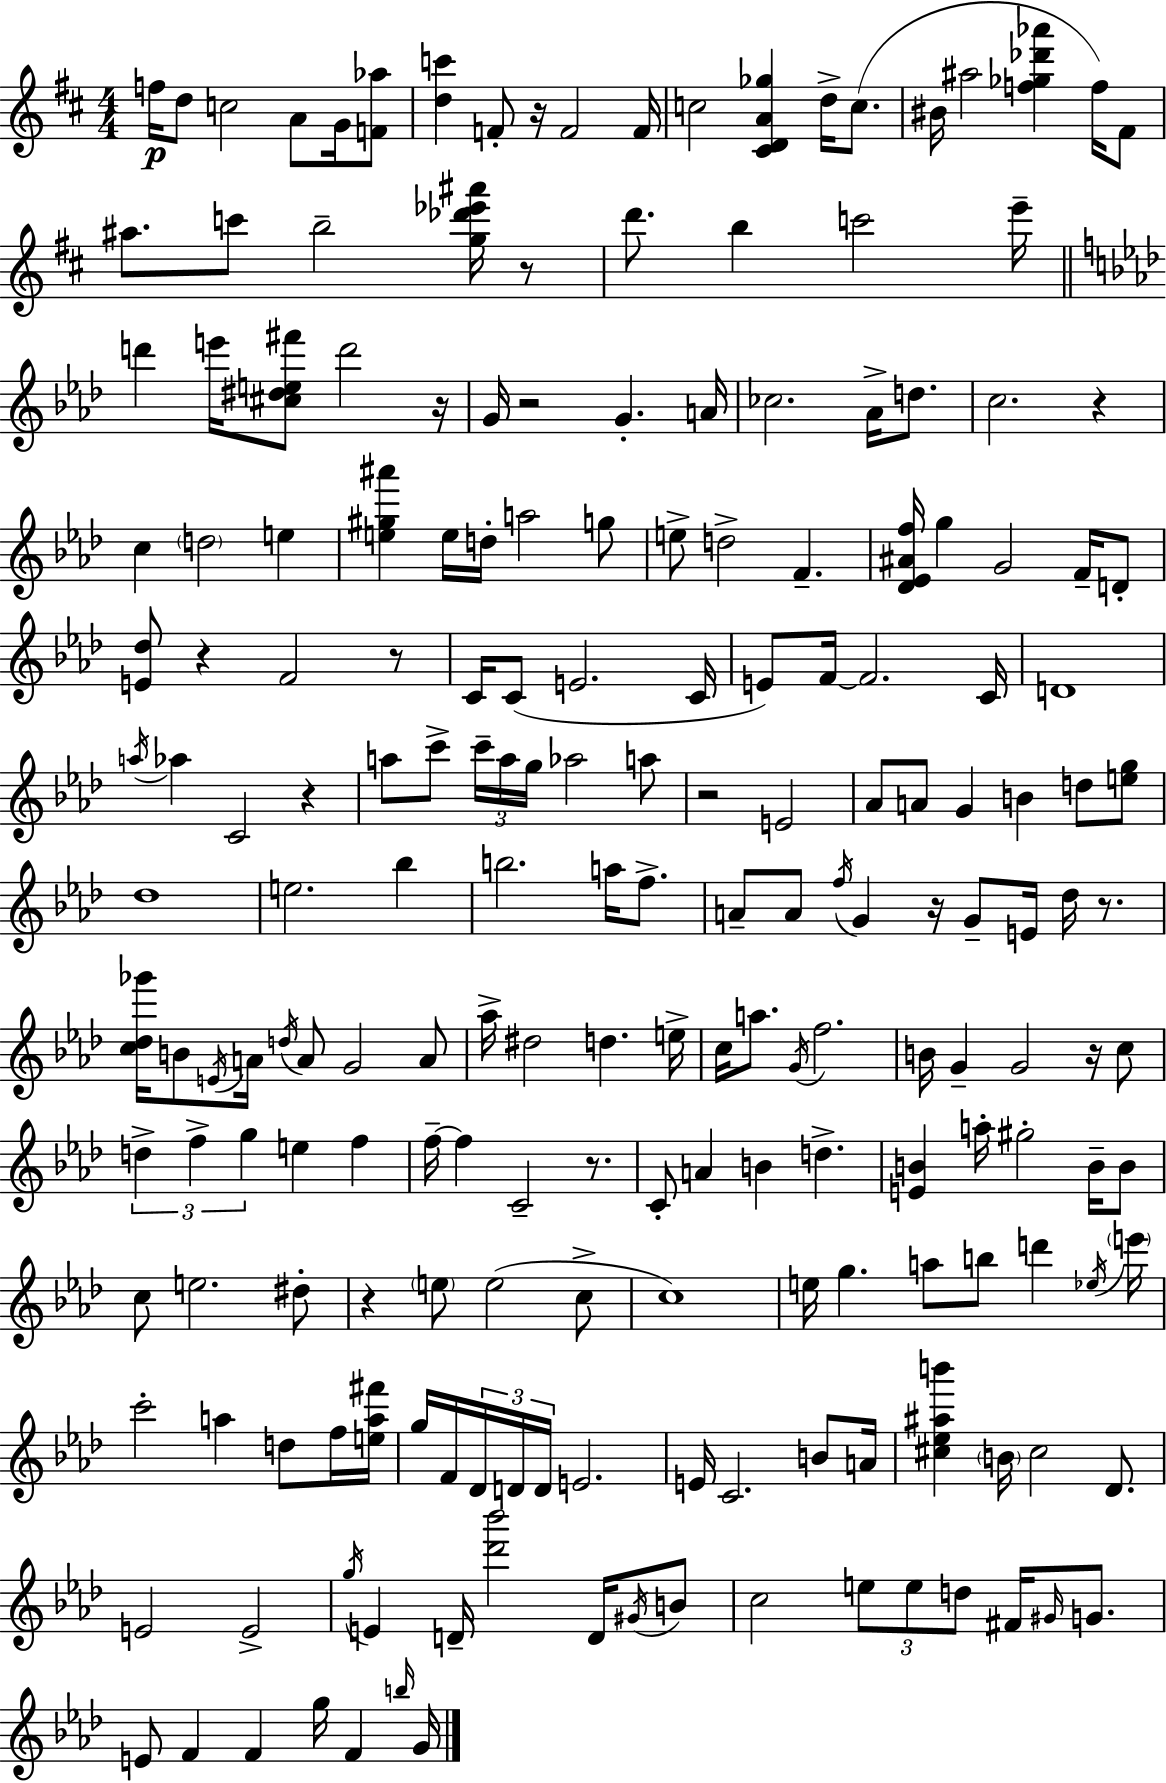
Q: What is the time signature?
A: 4/4